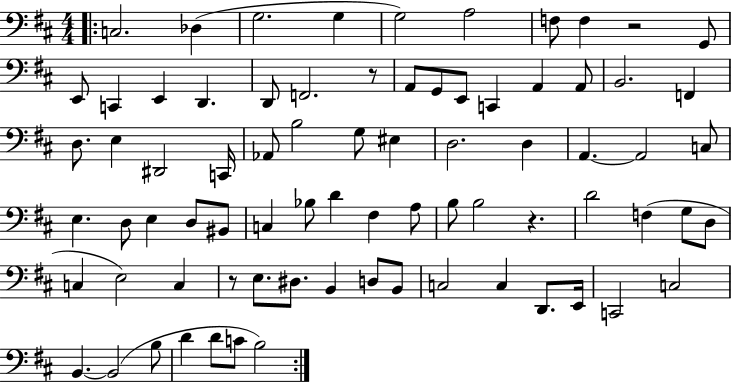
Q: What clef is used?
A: bass